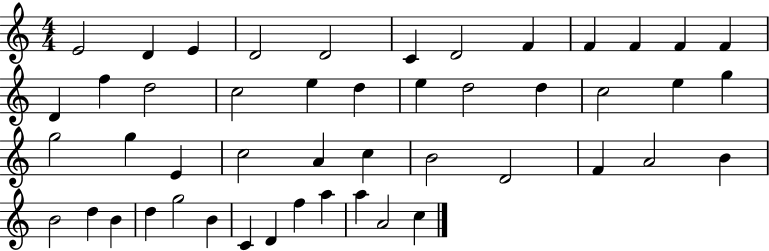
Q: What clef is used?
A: treble